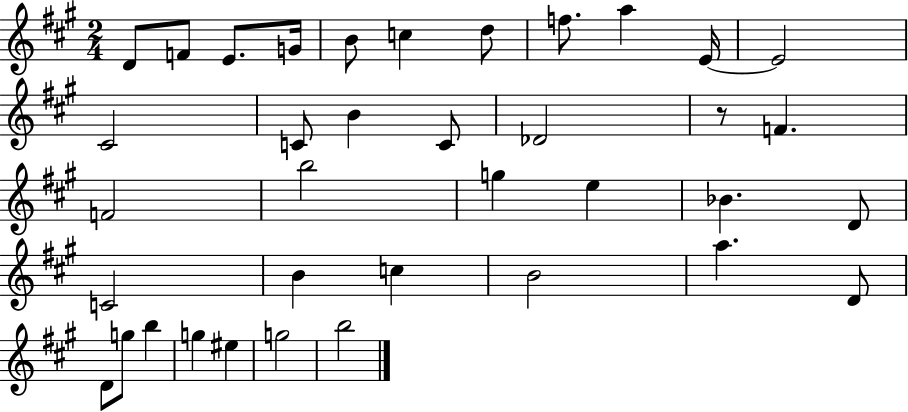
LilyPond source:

{
  \clef treble
  \numericTimeSignature
  \time 2/4
  \key a \major
  d'8 f'8 e'8. g'16 | b'8 c''4 d''8 | f''8. a''4 e'16~ | e'2 | \break cis'2 | c'8 b'4 c'8 | des'2 | r8 f'4. | \break f'2 | b''2 | g''4 e''4 | bes'4. d'8 | \break c'2 | b'4 c''4 | b'2 | a''4. d'8 | \break d'8 g''8 b''4 | g''4 eis''4 | g''2 | b''2 | \break \bar "|."
}